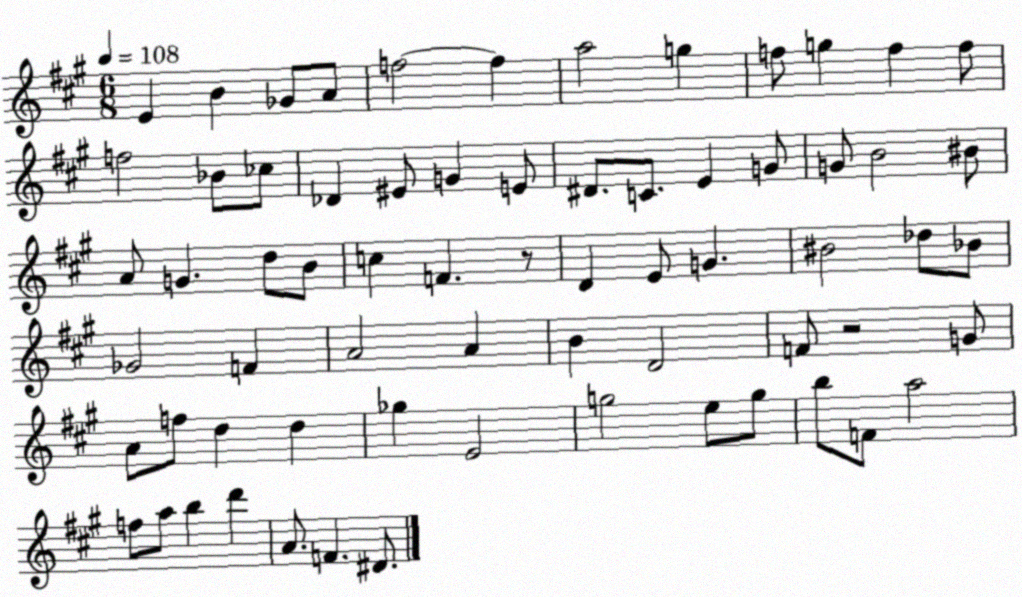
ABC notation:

X:1
T:
M:6/8
L:1/8
Q:1/4=108
K:A
E2 B2 _G A | =f4- =f2 | a4 =g2 | =f =g2 =f2 =f |
=f4 _B _c | _D2 ^E =G2 =E | ^D3/2 =C3/2 E2 =G | =G B4 ^B |
A =G3 d B | =c2 =F3 z | D2 E =G3 | ^B4 _d _B |
_G4 =F2 | A4 A2 | B2 D4 | =F z4 =G |
A =f d2 d2 | _g2 E4 | =g4 e =g | b =F a4 |
=f a b2 d'2 | A3/2 =F3 ^D3/2 |]